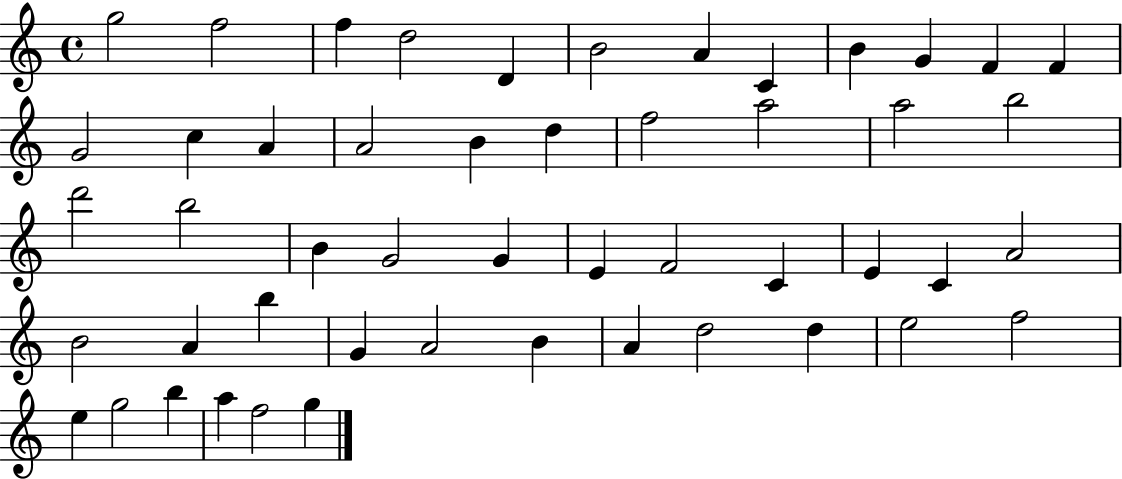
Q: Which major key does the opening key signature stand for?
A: C major